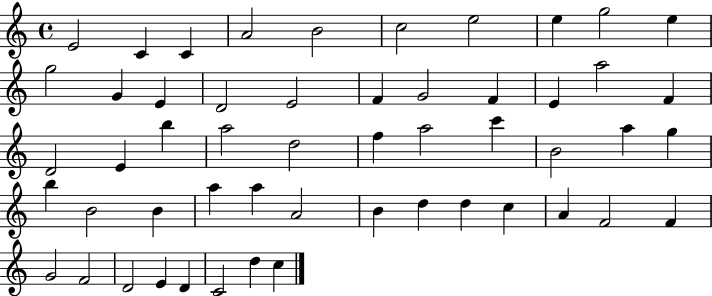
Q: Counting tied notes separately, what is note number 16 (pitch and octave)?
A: F4